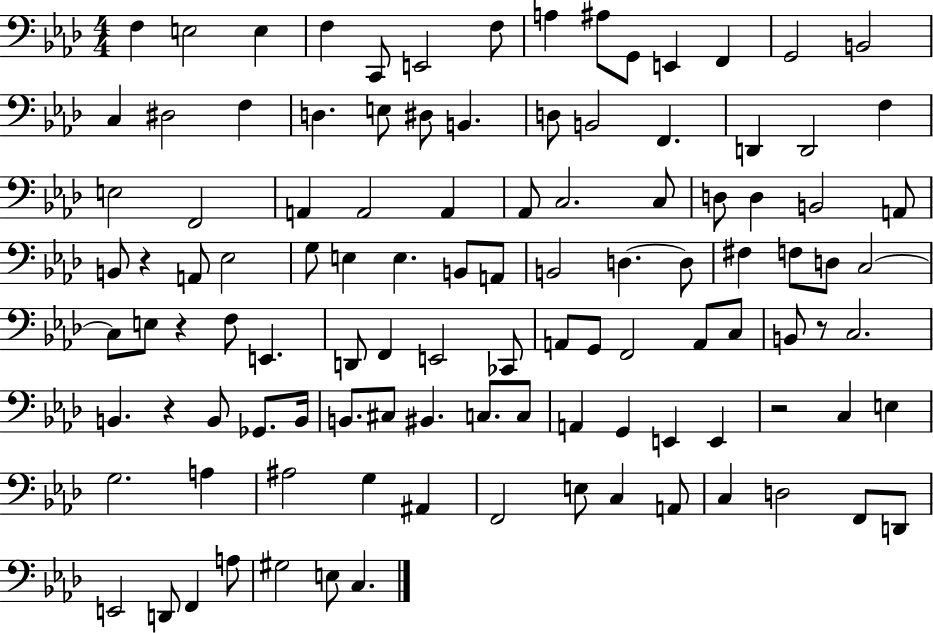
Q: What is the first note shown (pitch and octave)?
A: F3